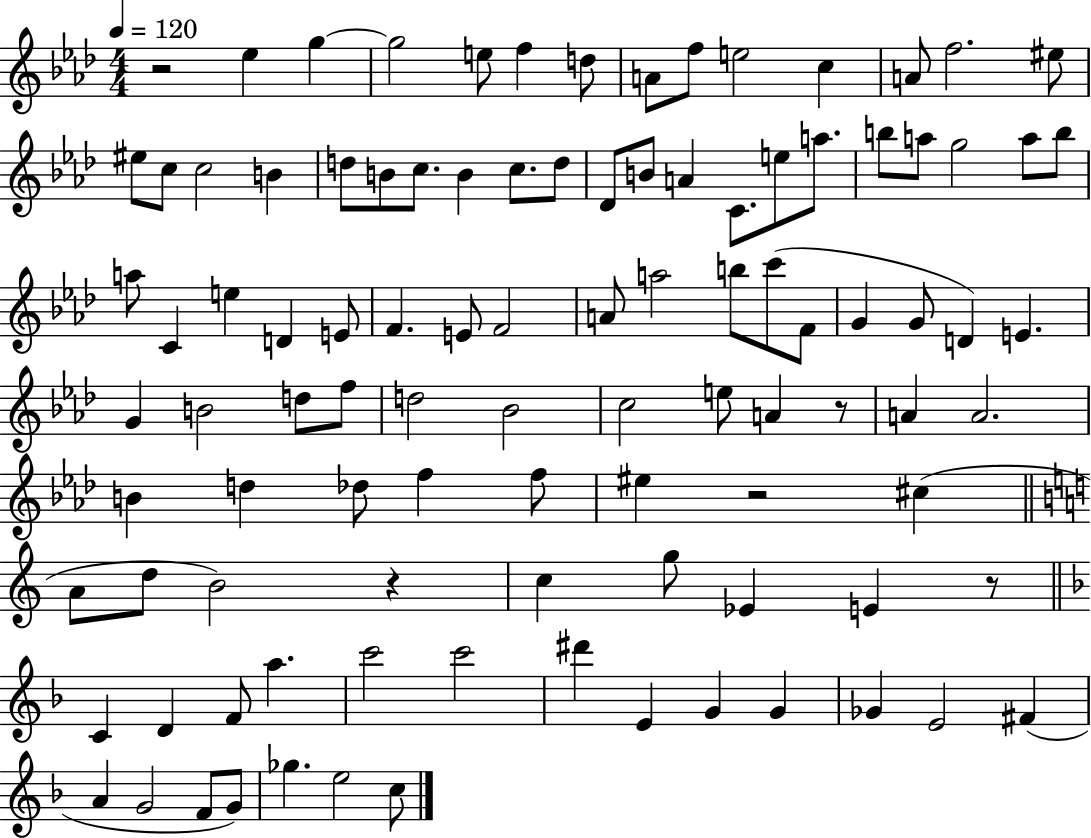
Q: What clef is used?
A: treble